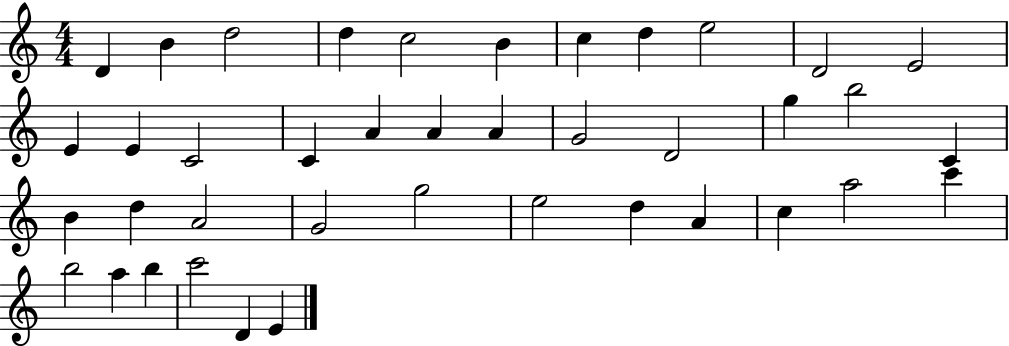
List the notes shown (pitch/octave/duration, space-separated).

D4/q B4/q D5/h D5/q C5/h B4/q C5/q D5/q E5/h D4/h E4/h E4/q E4/q C4/h C4/q A4/q A4/q A4/q G4/h D4/h G5/q B5/h C4/q B4/q D5/q A4/h G4/h G5/h E5/h D5/q A4/q C5/q A5/h C6/q B5/h A5/q B5/q C6/h D4/q E4/q